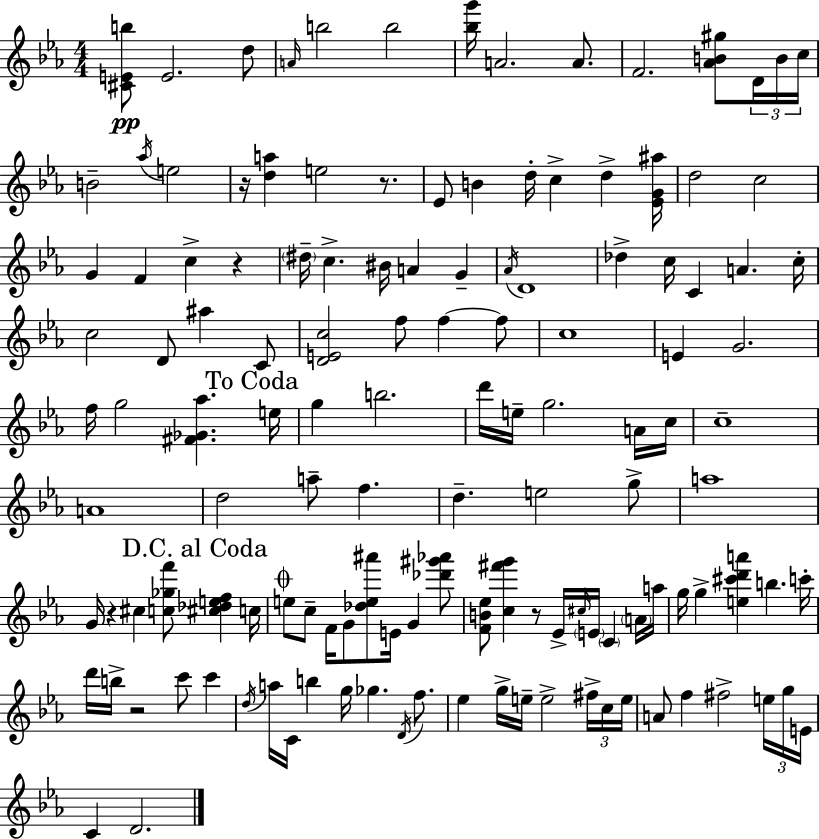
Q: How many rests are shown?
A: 6